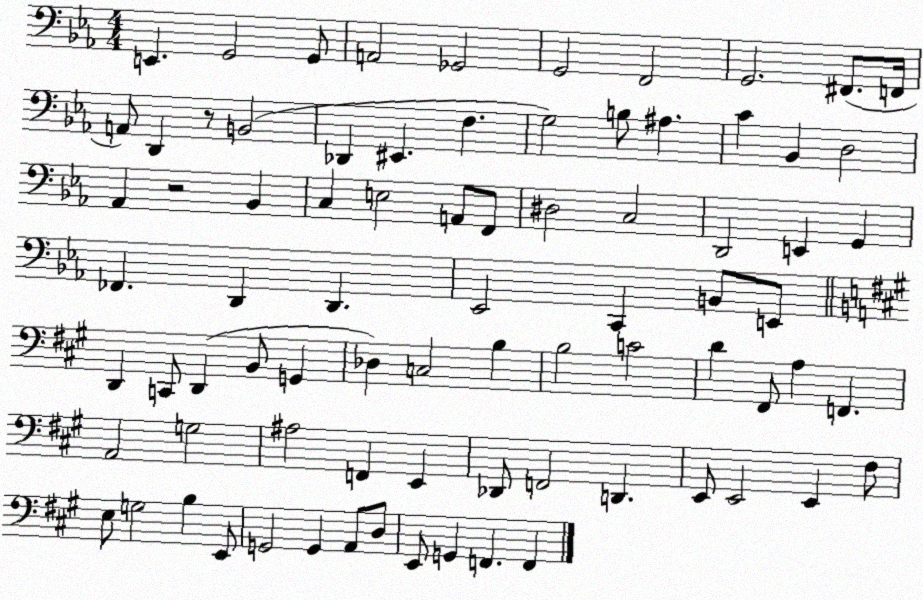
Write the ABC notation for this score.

X:1
T:
M:4/4
L:1/8
K:Eb clef=bass
=E,,3 G,,4 G,, | =A,,4 _G,,4 | G,,4 F,,4 | G,,6 (^F,,3/2 =F,,/2 |
=A,,) D,,2 z (=B,,4 | _D,,2 ^E,,3 F,3 | G,4) =B, ^A,3 | C2 B,,2 D,4 |
A,,2 z4 B,,2 | C,2 =E,4 =A,, F,, | ^D,4 C,4 | D,,4 =E,,2 G,,2 |
_F,,3 D,,2 D,,3 | E,,4 C,,2 =B,, =E,, ||
K:A clef=bass
D,,2 =C,, (D,,2 B,, =G,,2 | _D,2) =C,4 B,2 | B,4 =C4 | D2 F,, A,2 =F,,3 |
A,,4 =G,4 | ^A,4 =F,,2 E,,2 | _D,, =F,,4 =D,,3 | E,, E,,4 E,,2 F, |
E, =G,4 B,2 E,, | =G,,4 =G,,2 A,, D, | E,, =G,,2 =F,,3 =F,,2 |]